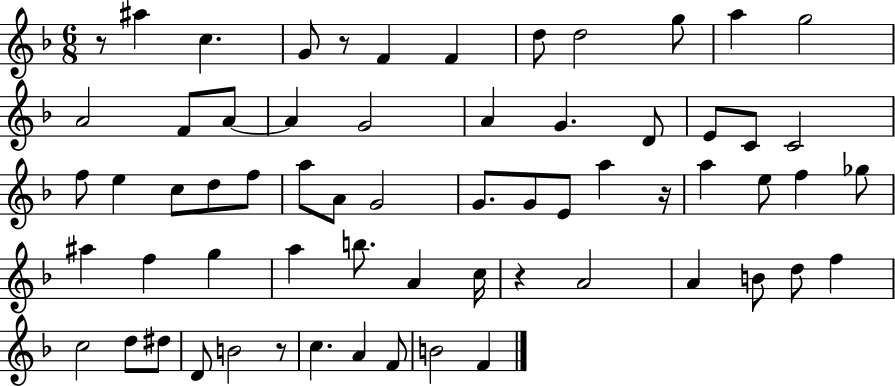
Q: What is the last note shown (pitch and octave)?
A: F4